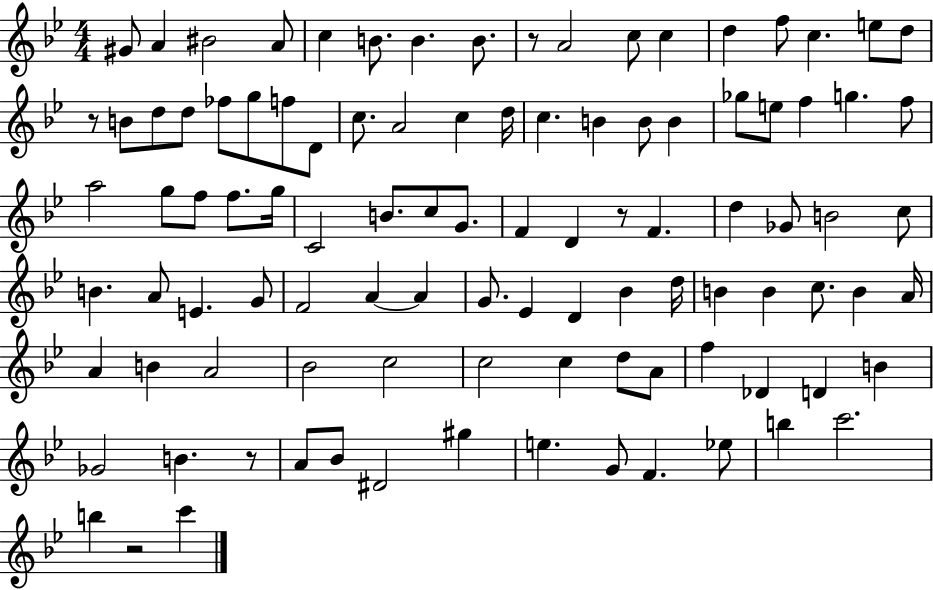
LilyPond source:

{
  \clef treble
  \numericTimeSignature
  \time 4/4
  \key bes \major
  gis'8 a'4 bis'2 a'8 | c''4 b'8. b'4. b'8. | r8 a'2 c''8 c''4 | d''4 f''8 c''4. e''8 d''8 | \break r8 b'8 d''8 d''8 fes''8 g''8 f''8 d'8 | c''8. a'2 c''4 d''16 | c''4. b'4 b'8 b'4 | ges''8 e''8 f''4 g''4. f''8 | \break a''2 g''8 f''8 f''8. g''16 | c'2 b'8. c''8 g'8. | f'4 d'4 r8 f'4. | d''4 ges'8 b'2 c''8 | \break b'4. a'8 e'4. g'8 | f'2 a'4~ a'4 | g'8. ees'4 d'4 bes'4 d''16 | b'4 b'4 c''8. b'4 a'16 | \break a'4 b'4 a'2 | bes'2 c''2 | c''2 c''4 d''8 a'8 | f''4 des'4 d'4 b'4 | \break ges'2 b'4. r8 | a'8 bes'8 dis'2 gis''4 | e''4. g'8 f'4. ees''8 | b''4 c'''2. | \break b''4 r2 c'''4 | \bar "|."
}